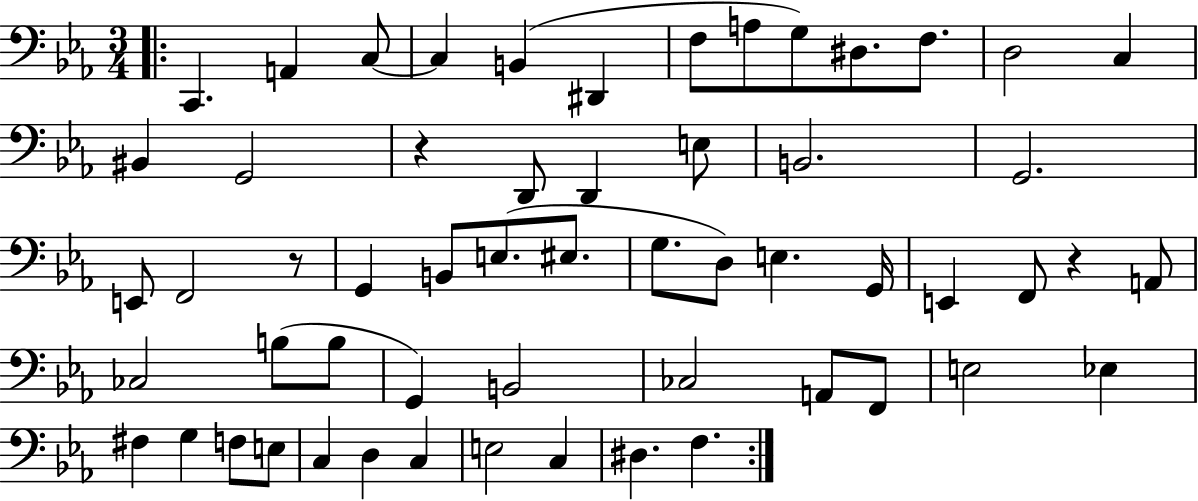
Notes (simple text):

C2/q. A2/q C3/e C3/q B2/q D#2/q F3/e A3/e G3/e D#3/e. F3/e. D3/h C3/q B#2/q G2/h R/q D2/e D2/q E3/e B2/h. G2/h. E2/e F2/h R/e G2/q B2/e E3/e. E#3/e. G3/e. D3/e E3/q. G2/s E2/q F2/e R/q A2/e Cb3/h B3/e B3/e G2/q B2/h Cb3/h A2/e F2/e E3/h Eb3/q F#3/q G3/q F3/e E3/e C3/q D3/q C3/q E3/h C3/q D#3/q. F3/q.